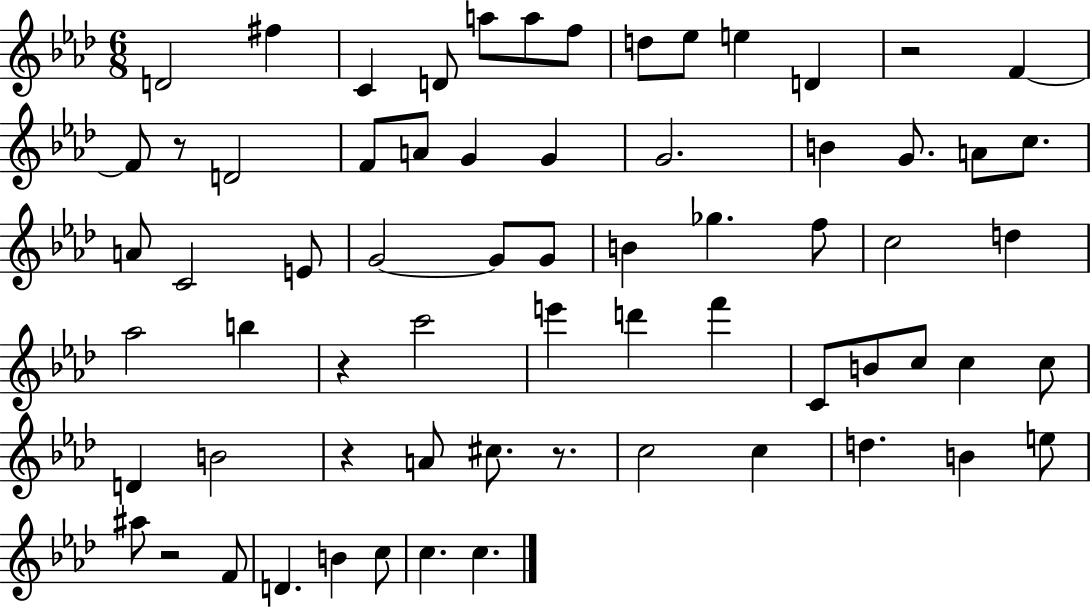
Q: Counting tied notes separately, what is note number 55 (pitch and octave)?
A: A#5